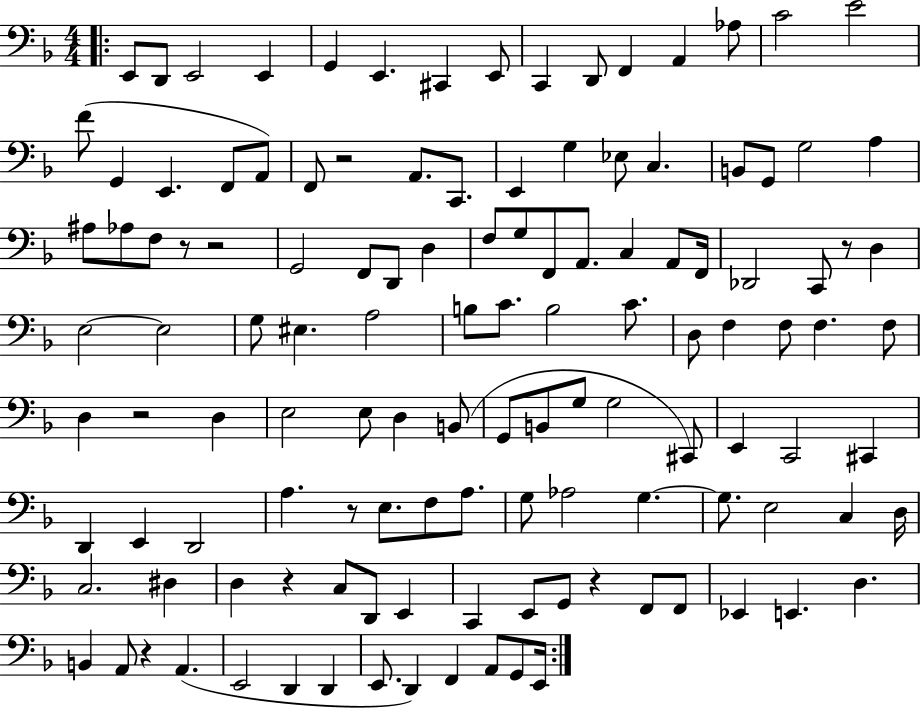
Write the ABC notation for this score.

X:1
T:
M:4/4
L:1/8
K:F clef=bass
|: E,, D,, E,,4 E,,2 | G,,2 E,,3 ^C,,2 E,, | C,,2 D,, F,,2 A,,2 _A, | C4 E4 |
(F G,,2 E,,3 F,, A,,) | F,, z4 A,,3/2 C,,3/2 | E,,2 G,2 _E, C,3 | =B,, G,, G,4 A,2 |
^A, _A, F, z z4 | G,,4 F,, D,, D,2 | F, G, F,, A,,3/2 C,2 A,, F,,/2 | _D,,4 C,, z =D,2 |
E,4- E,4 | G, ^E,3 A,4 | =B, C3/2 =B,4 C3/2 | D, F,2 F, F,3 F, |
D,2 z4 D,2 | E,4 E, D,2 (=B,, | G,, =B,, G, G,4 ^C,,) | E,,2 C,,4 ^C,,2 |
D,,2 E,,2 D,,4 | A,3 z E,3/2 F, A,3/2 | G, _A,4 G,3- | G,3/2 E,4 C,2 D,/2 |
C,6 ^D,2 | D,2 z2 C, D,, E,,2 | C,,2 E,, G,, z2 F,, F,, | _E,,2 =E,,3 D,3 |
=B,,2 A,, z2 (A,,3 | E,,4 D,,2 D,,2 | E,,3/2 D,,2) F,,2 A,, G,, E,,/2 :|